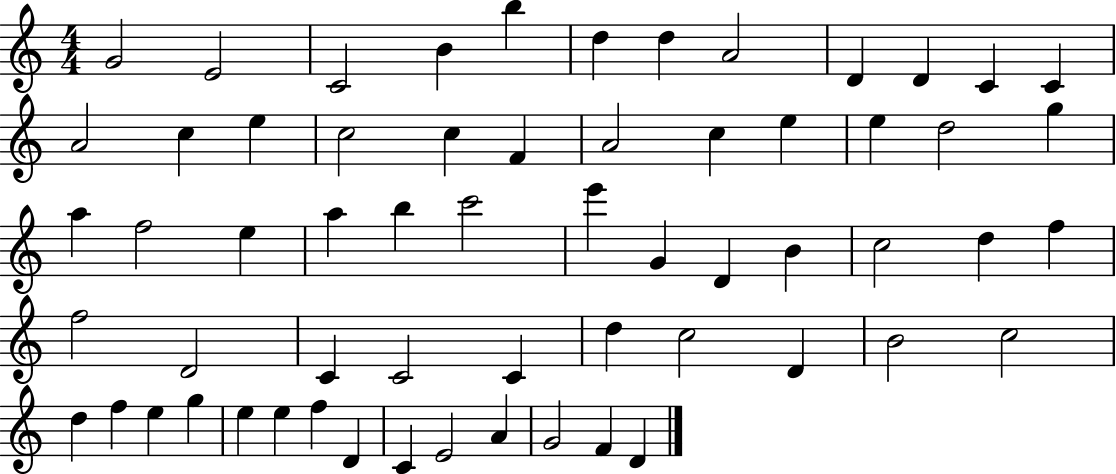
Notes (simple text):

G4/h E4/h C4/h B4/q B5/q D5/q D5/q A4/h D4/q D4/q C4/q C4/q A4/h C5/q E5/q C5/h C5/q F4/q A4/h C5/q E5/q E5/q D5/h G5/q A5/q F5/h E5/q A5/q B5/q C6/h E6/q G4/q D4/q B4/q C5/h D5/q F5/q F5/h D4/h C4/q C4/h C4/q D5/q C5/h D4/q B4/h C5/h D5/q F5/q E5/q G5/q E5/q E5/q F5/q D4/q C4/q E4/h A4/q G4/h F4/q D4/q